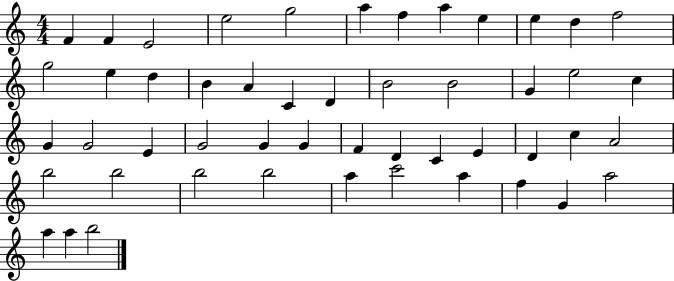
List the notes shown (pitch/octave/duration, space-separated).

F4/q F4/q E4/h E5/h G5/h A5/q F5/q A5/q E5/q E5/q D5/q F5/h G5/h E5/q D5/q B4/q A4/q C4/q D4/q B4/h B4/h G4/q E5/h C5/q G4/q G4/h E4/q G4/h G4/q G4/q F4/q D4/q C4/q E4/q D4/q C5/q A4/h B5/h B5/h B5/h B5/h A5/q C6/h A5/q F5/q G4/q A5/h A5/q A5/q B5/h